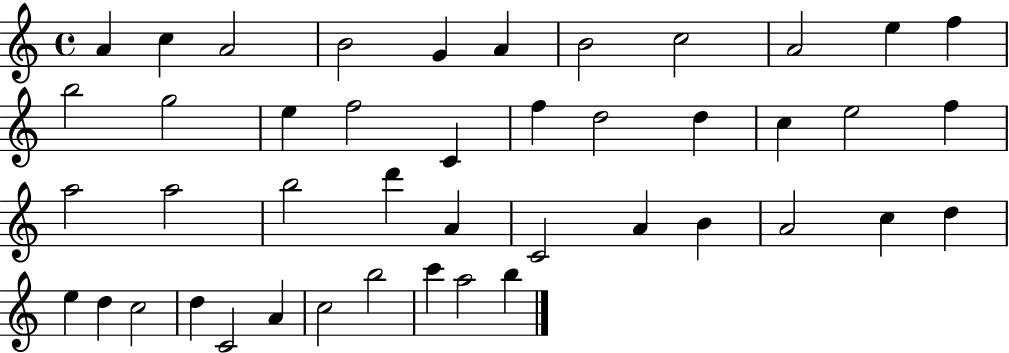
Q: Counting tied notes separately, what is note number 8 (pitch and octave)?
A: C5